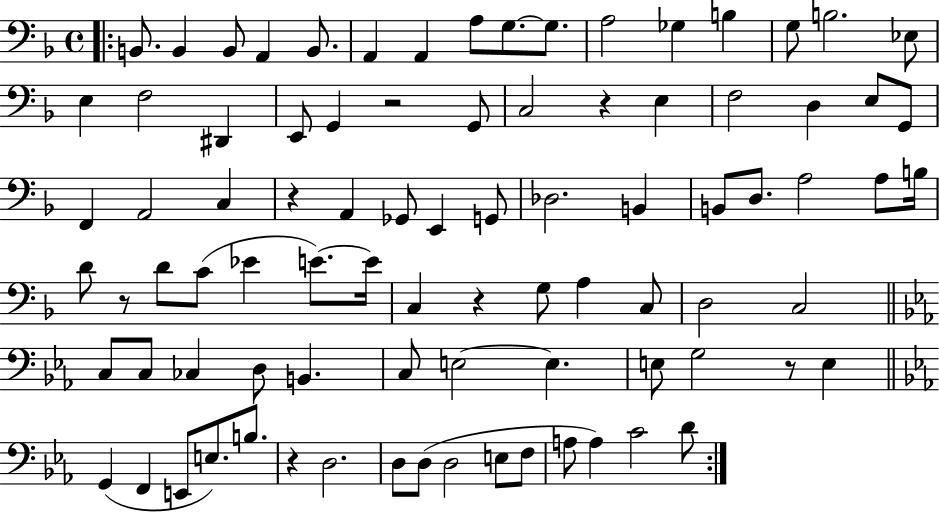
X:1
T:
M:C
L:1/8
K:F clef=bass
|: =B,,3/2 =B,,2 =B,, A,,2 =B,,3/2 | A,,2 A,,2 A, G,3/2- G,3/2 | A,4 _G,2 =B,2 | G, =B,6 _E, |
E,2 F,4 ^D,,2 | E,, G,,2 z4 G,, | C,4 z2 E,2 | F,4 D,2 E, G,, |
F,,2 A,,4 C,2 | z2 A,,2 _G,, E,,2 =G,, | _D,6 =B,,2 | =B,, D,3/2 A,4 A, =B,/2 |
D z D (C _E2 =E3/2-) =E/2 | C,2 z2 G, A,2 C, | D,4 C,4 ||
K:Eb clef=bass
C, C, _C,2 D, =B,,3 | C, =E,4- =E,3 | =E, G,4 z =E,2 ||
K:Eb clef=bass
(G,,2 F,,2 =E,, =E,3/2) =B,3/2 | z2 D,6 | D, (D, D,4 =E, F, | =A, =A,2) C4 D :|